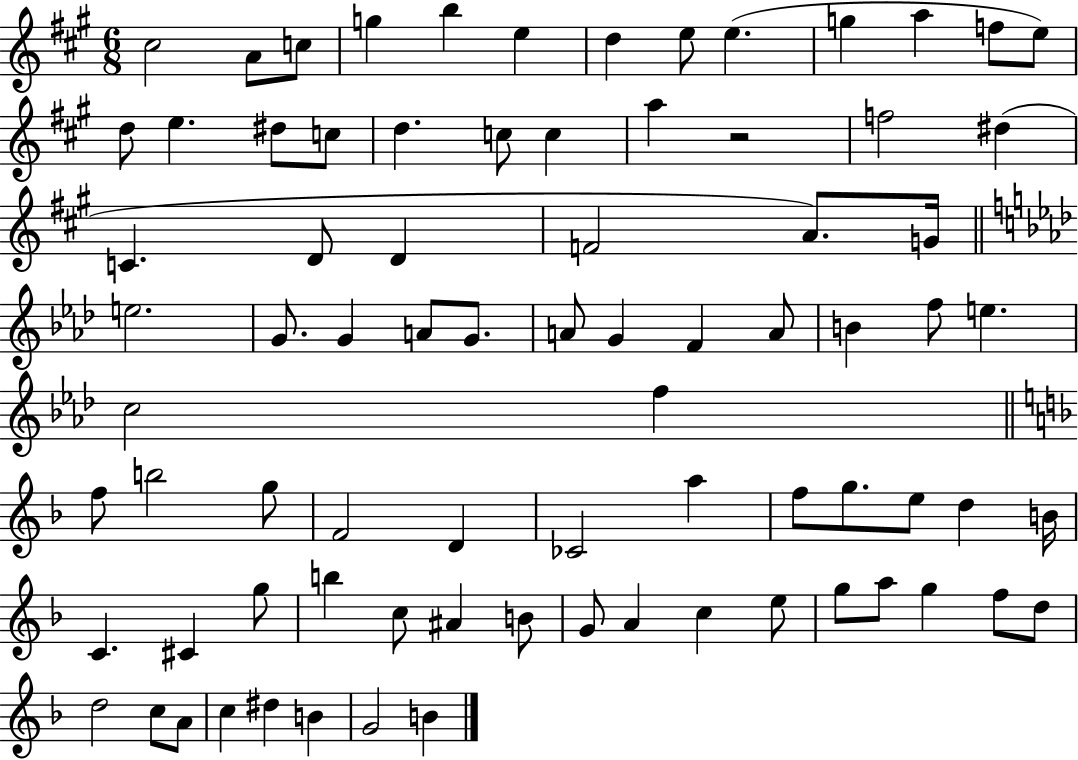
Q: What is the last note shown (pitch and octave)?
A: B4